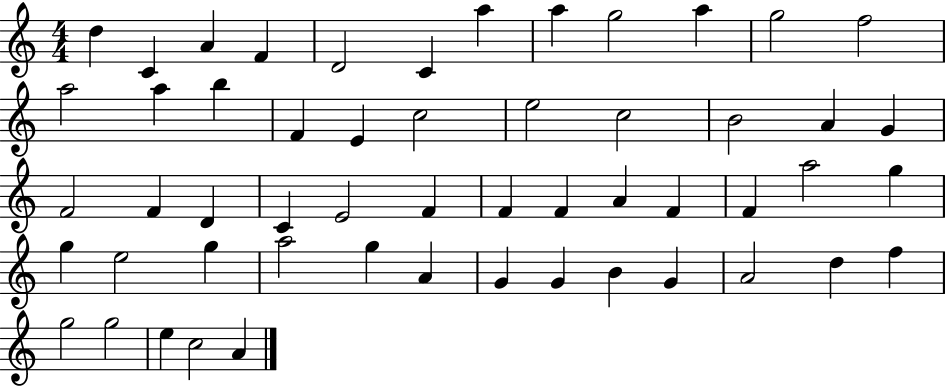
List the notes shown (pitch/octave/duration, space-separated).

D5/q C4/q A4/q F4/q D4/h C4/q A5/q A5/q G5/h A5/q G5/h F5/h A5/h A5/q B5/q F4/q E4/q C5/h E5/h C5/h B4/h A4/q G4/q F4/h F4/q D4/q C4/q E4/h F4/q F4/q F4/q A4/q F4/q F4/q A5/h G5/q G5/q E5/h G5/q A5/h G5/q A4/q G4/q G4/q B4/q G4/q A4/h D5/q F5/q G5/h G5/h E5/q C5/h A4/q